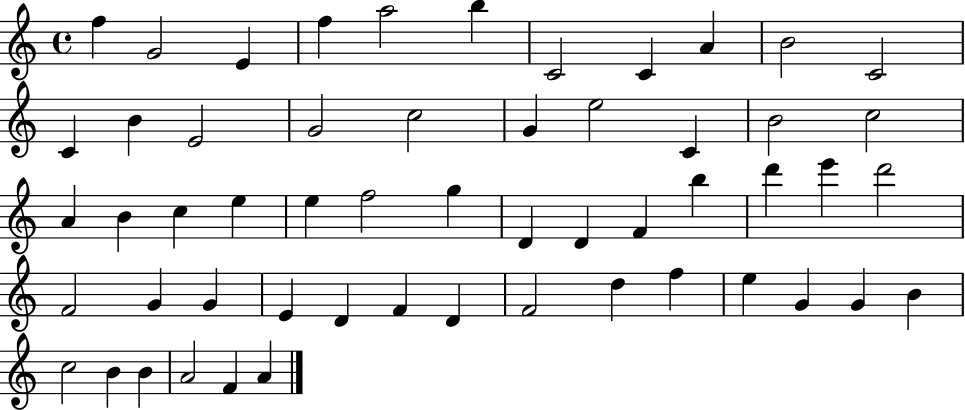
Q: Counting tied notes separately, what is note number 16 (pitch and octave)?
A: C5